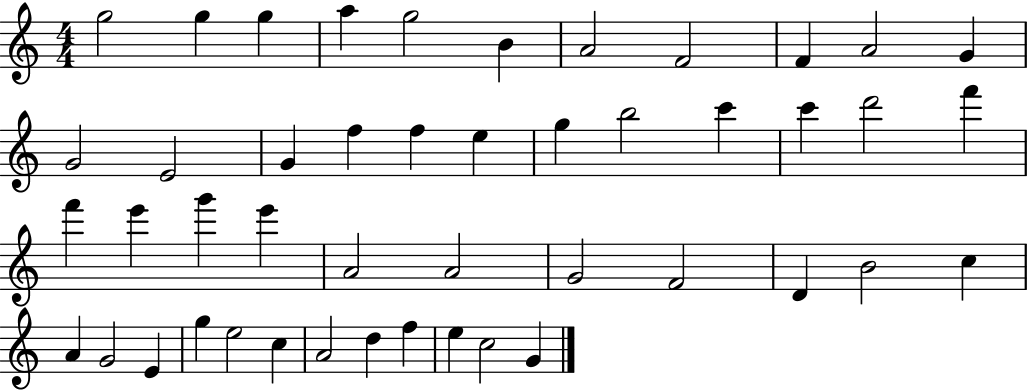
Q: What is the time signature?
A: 4/4